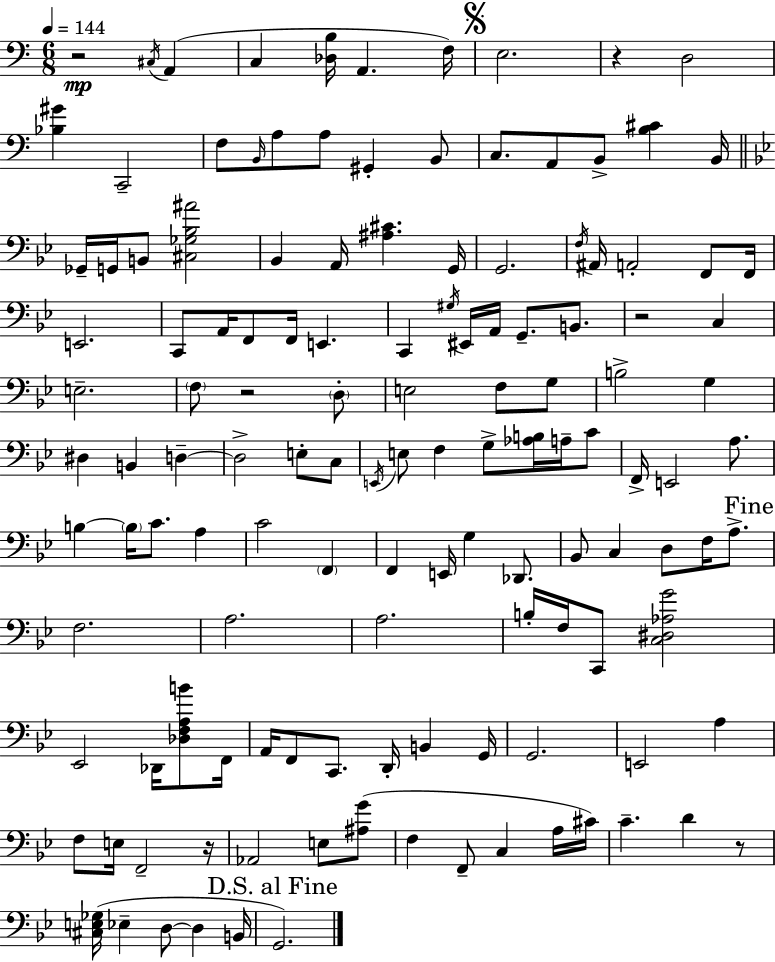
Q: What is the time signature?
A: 6/8